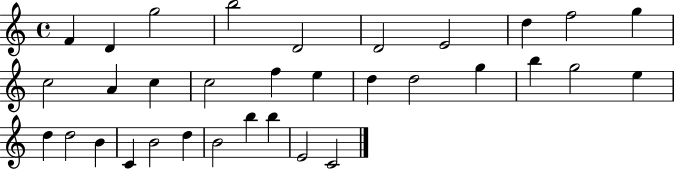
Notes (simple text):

F4/q D4/q G5/h B5/h D4/h D4/h E4/h D5/q F5/h G5/q C5/h A4/q C5/q C5/h F5/q E5/q D5/q D5/h G5/q B5/q G5/h E5/q D5/q D5/h B4/q C4/q B4/h D5/q B4/h B5/q B5/q E4/h C4/h